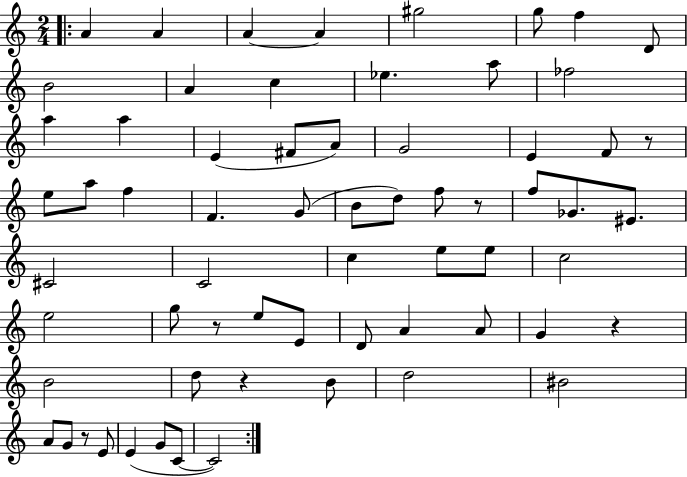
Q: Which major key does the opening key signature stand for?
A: C major